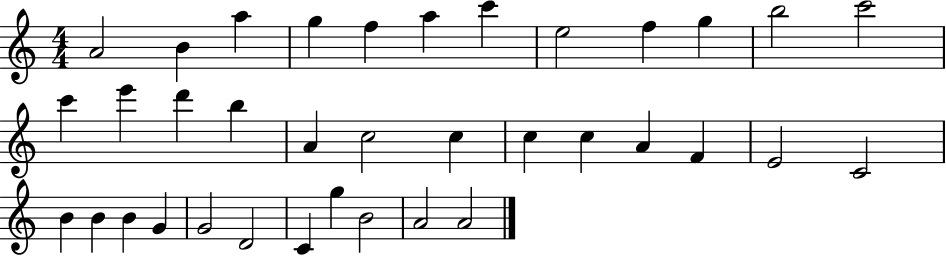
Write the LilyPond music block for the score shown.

{
  \clef treble
  \numericTimeSignature
  \time 4/4
  \key c \major
  a'2 b'4 a''4 | g''4 f''4 a''4 c'''4 | e''2 f''4 g''4 | b''2 c'''2 | \break c'''4 e'''4 d'''4 b''4 | a'4 c''2 c''4 | c''4 c''4 a'4 f'4 | e'2 c'2 | \break b'4 b'4 b'4 g'4 | g'2 d'2 | c'4 g''4 b'2 | a'2 a'2 | \break \bar "|."
}